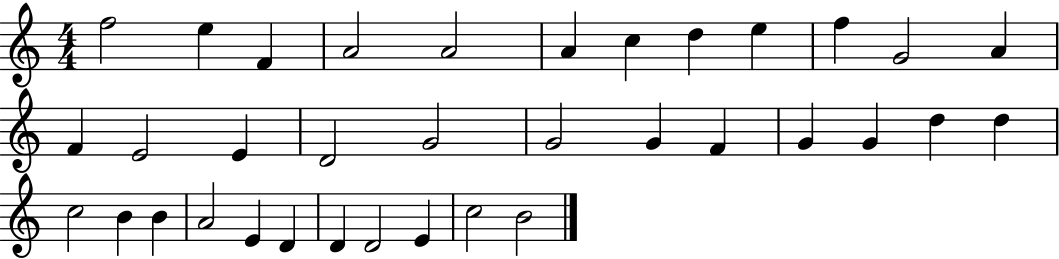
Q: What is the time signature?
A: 4/4